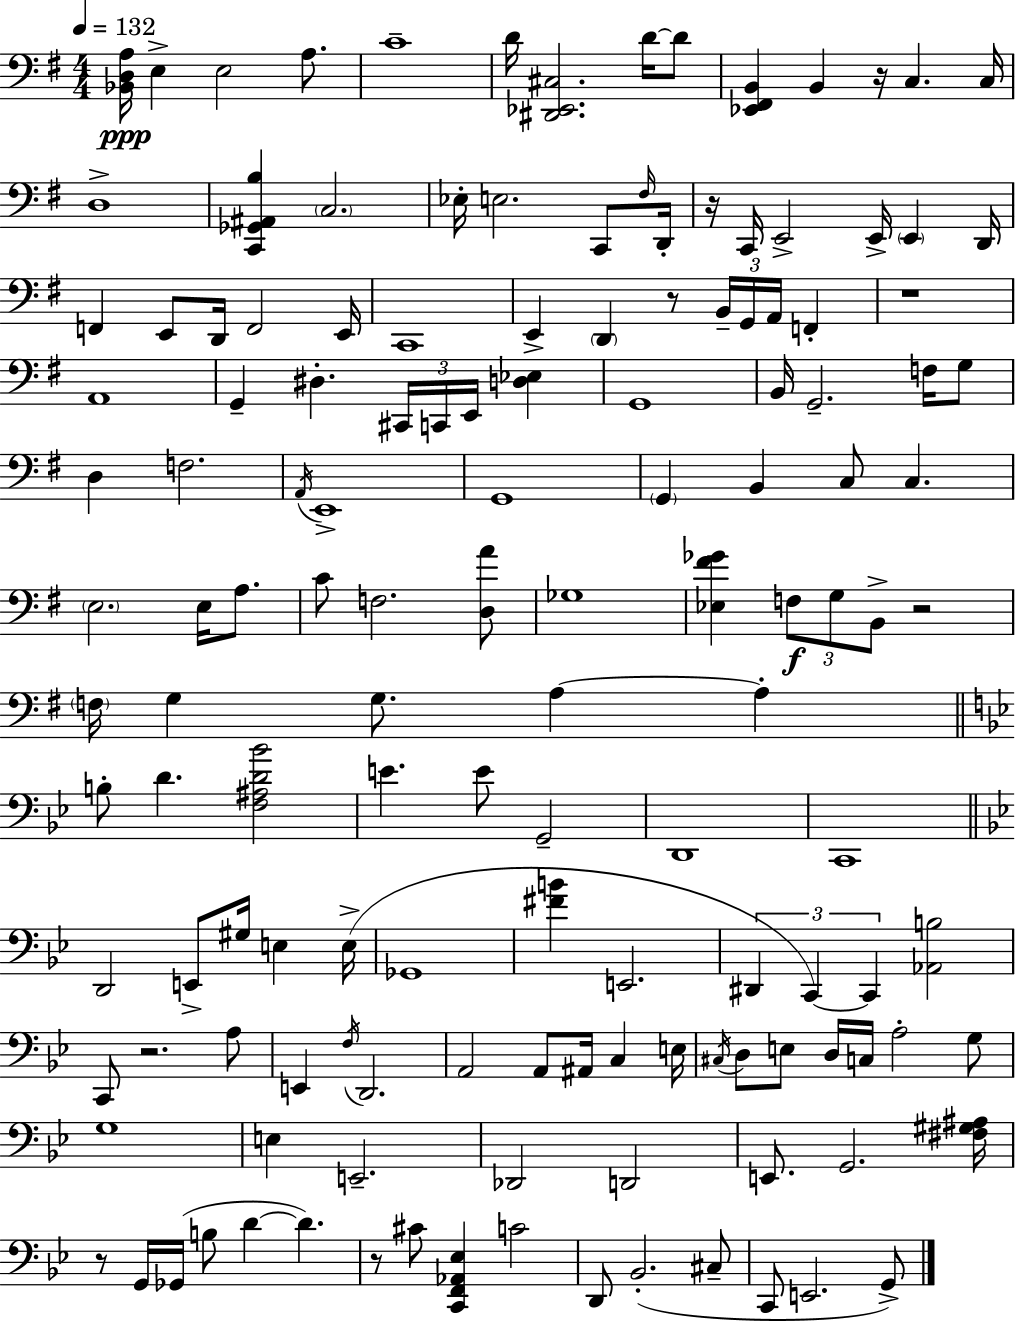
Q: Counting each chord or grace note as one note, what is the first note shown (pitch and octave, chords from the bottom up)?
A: [Bb2,D3,A3]